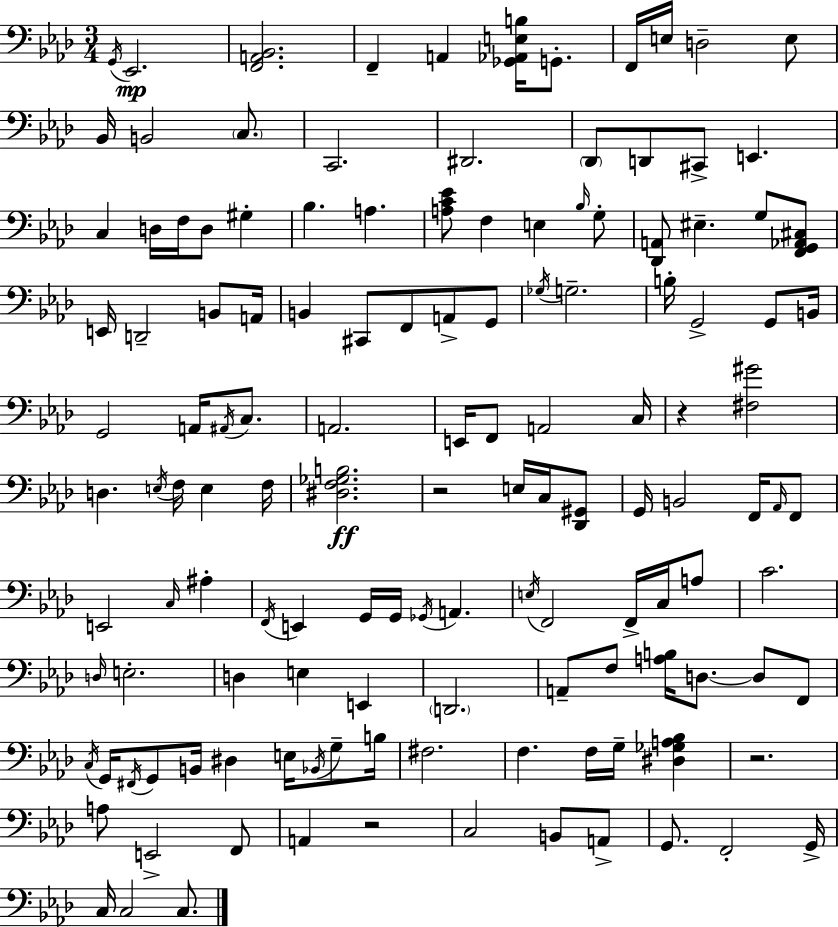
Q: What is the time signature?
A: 3/4